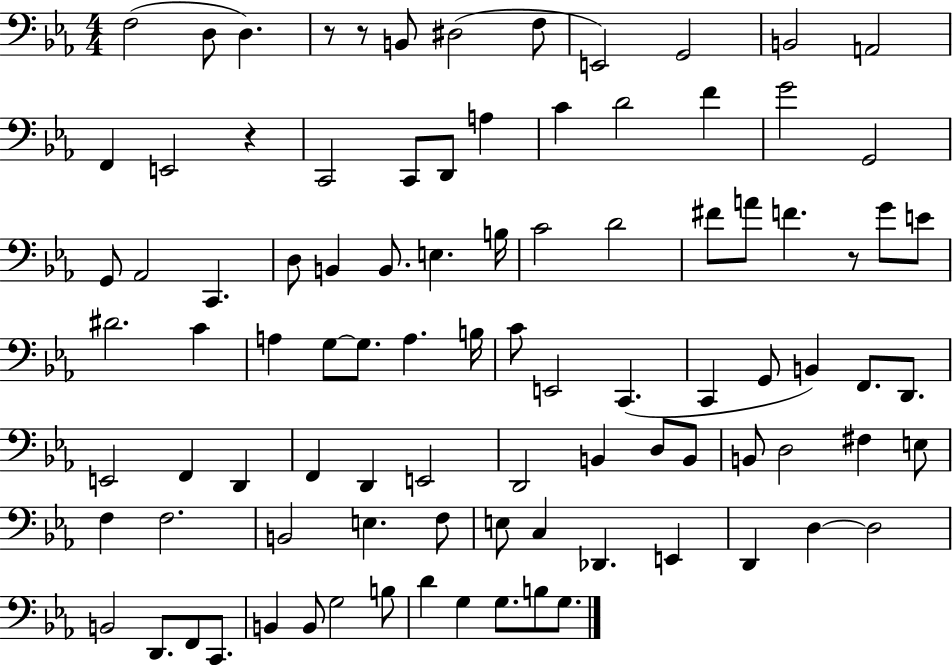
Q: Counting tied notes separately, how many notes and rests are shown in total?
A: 94